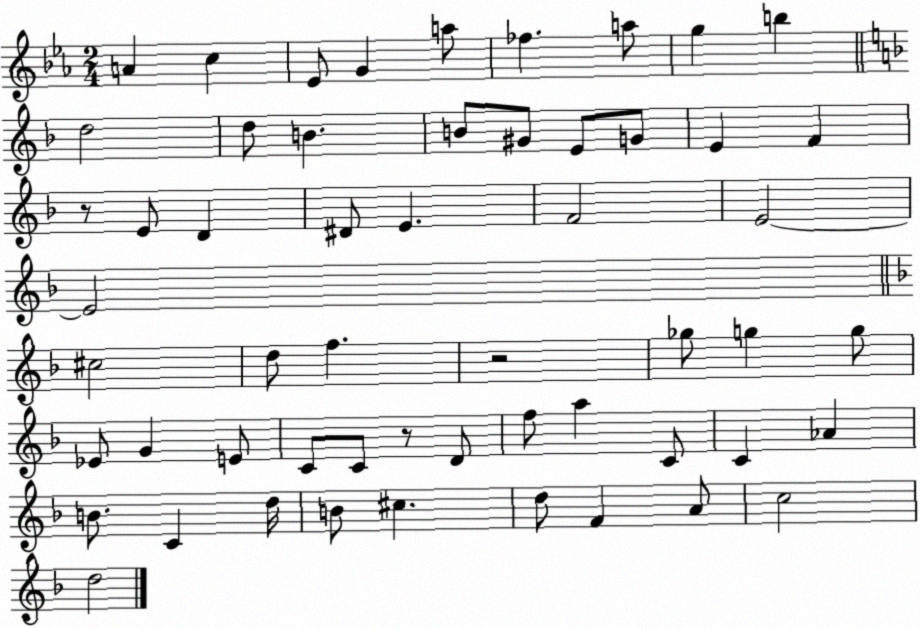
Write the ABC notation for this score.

X:1
T:
M:2/4
L:1/8
K:Eb
=A2 c2 | E G2 =a | _f3 =a | g2 =b2 ||
K:F
d4 | d =B3 | =B ^G E =G | E2 F2 |
z E D2 | ^D E3 | F4 | E4- |
E4 ||
K:Dm
^c4 | d f3 | z4 | _g =g2 =g |
_E G2 =E | C C z D | f a2 C | C2 _A2 |
=B3/2 C2 d/2 | =B ^c3 | d F2 A | c4 |
d4 |]